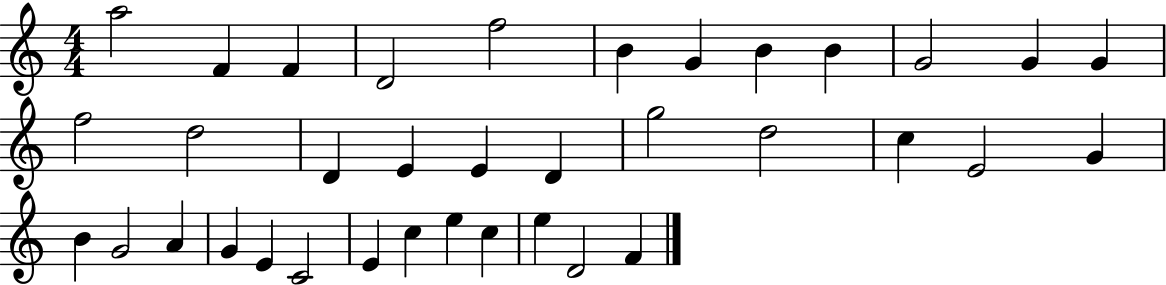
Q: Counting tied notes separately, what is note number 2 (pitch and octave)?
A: F4